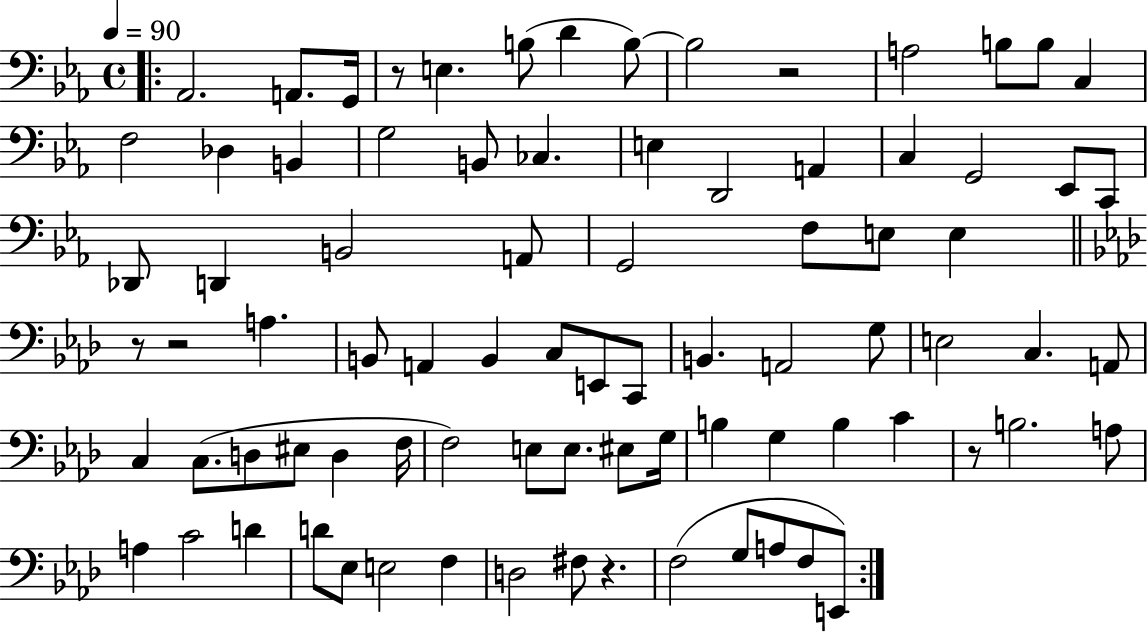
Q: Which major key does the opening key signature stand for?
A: Eb major